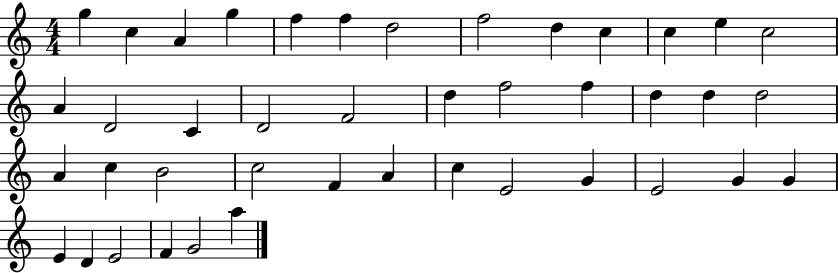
X:1
T:
M:4/4
L:1/8
K:C
g2 c2 A2 g2 | f2 f2 d4 | f4 d2 c2 | c2 e2 c4 |
A2 D4 C2 | D4 F4 | d2 f4 f2 | d2 d2 d4 |
A2 c2 B4 | c4 F2 A2 | c2 E4 G2 | E4 G2 G2 |
E2 D2 E4 | F2 G4 a2 |]